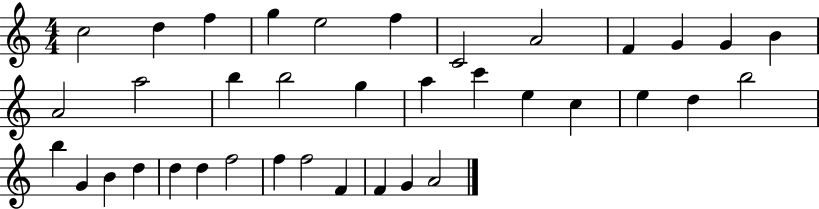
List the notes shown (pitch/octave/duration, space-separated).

C5/h D5/q F5/q G5/q E5/h F5/q C4/h A4/h F4/q G4/q G4/q B4/q A4/h A5/h B5/q B5/h G5/q A5/q C6/q E5/q C5/q E5/q D5/q B5/h B5/q G4/q B4/q D5/q D5/q D5/q F5/h F5/q F5/h F4/q F4/q G4/q A4/h